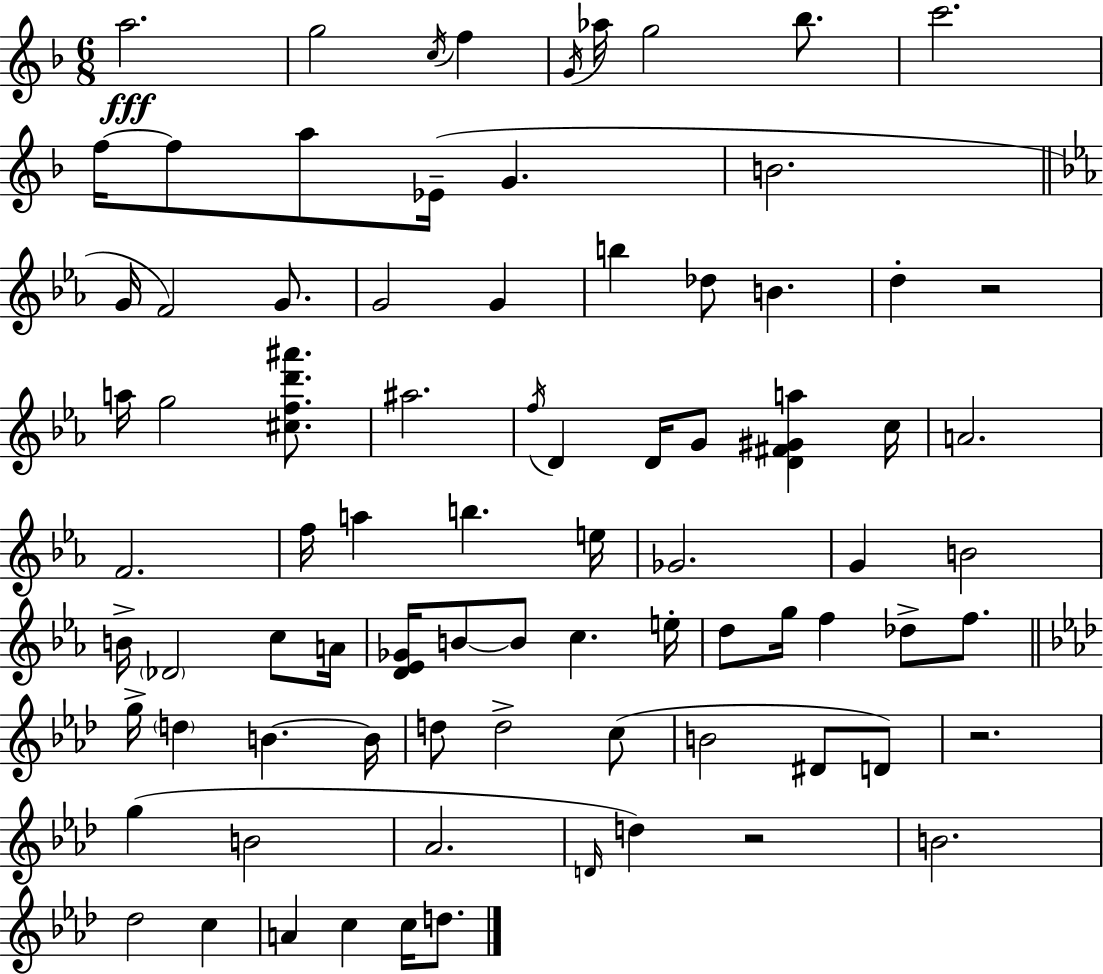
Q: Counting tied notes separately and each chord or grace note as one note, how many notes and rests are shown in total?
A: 82